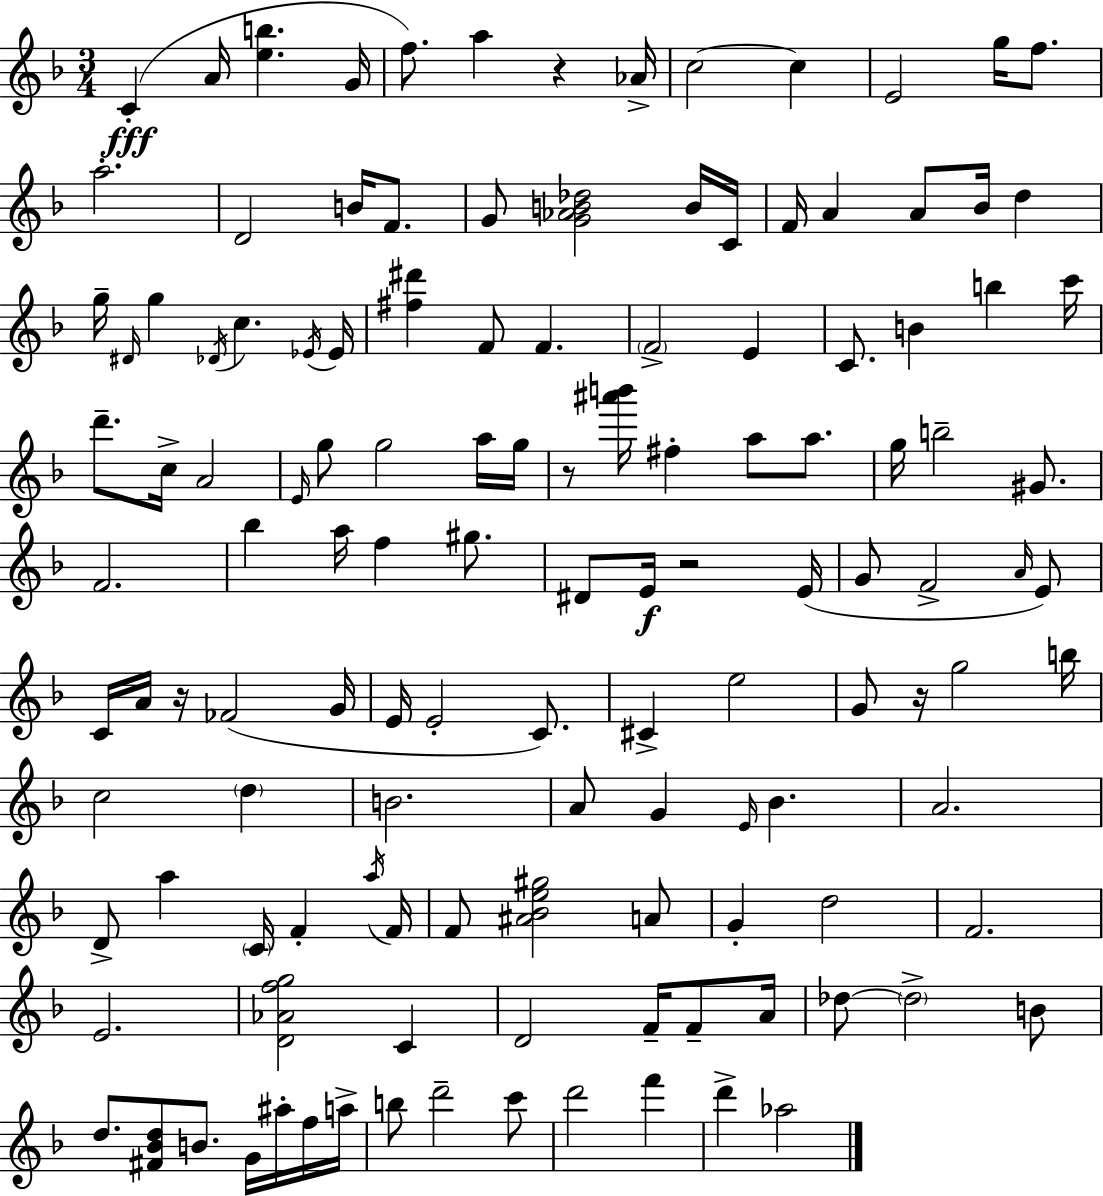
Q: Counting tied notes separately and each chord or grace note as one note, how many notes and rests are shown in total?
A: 129